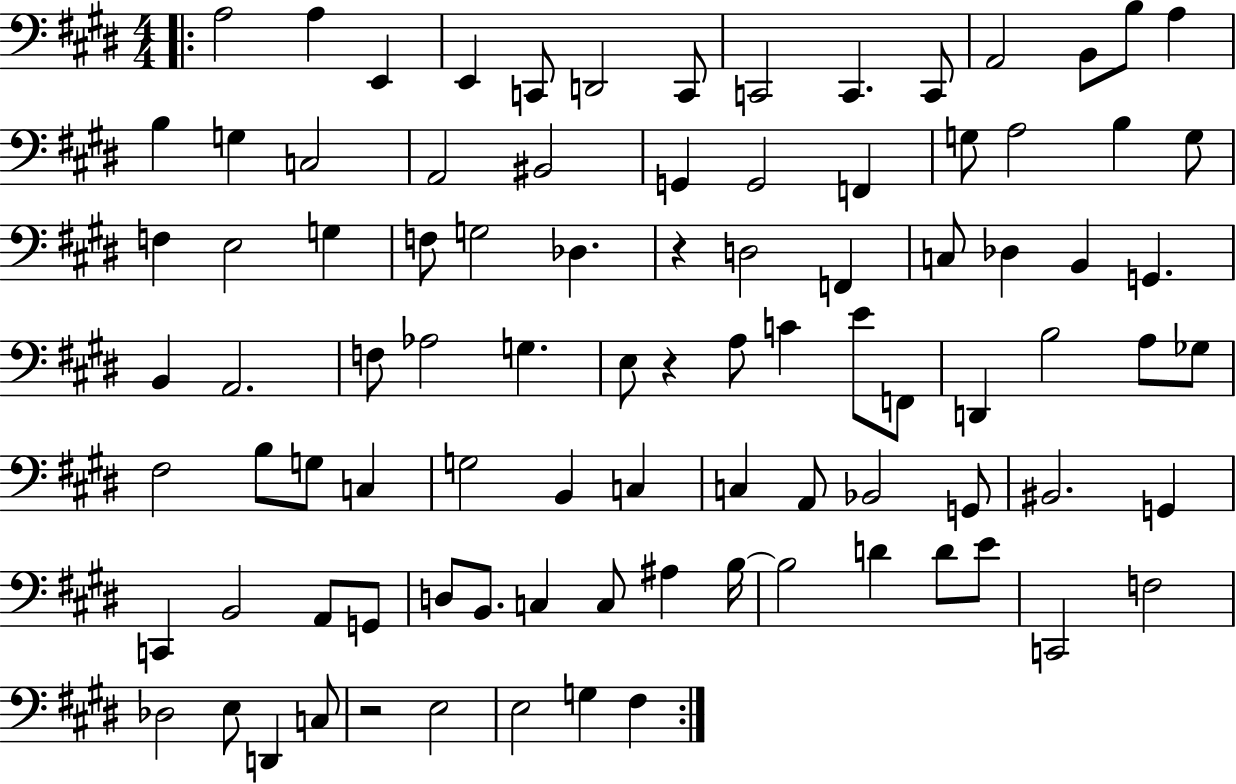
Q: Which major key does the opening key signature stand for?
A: E major